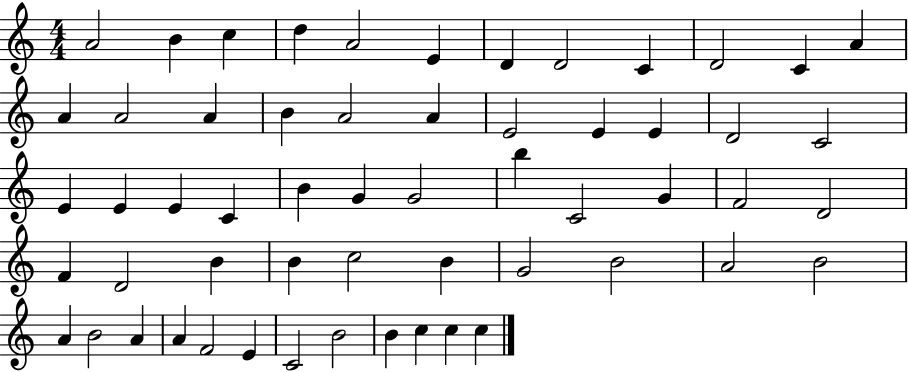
{
  \clef treble
  \numericTimeSignature
  \time 4/4
  \key c \major
  a'2 b'4 c''4 | d''4 a'2 e'4 | d'4 d'2 c'4 | d'2 c'4 a'4 | \break a'4 a'2 a'4 | b'4 a'2 a'4 | e'2 e'4 e'4 | d'2 c'2 | \break e'4 e'4 e'4 c'4 | b'4 g'4 g'2 | b''4 c'2 g'4 | f'2 d'2 | \break f'4 d'2 b'4 | b'4 c''2 b'4 | g'2 b'2 | a'2 b'2 | \break a'4 b'2 a'4 | a'4 f'2 e'4 | c'2 b'2 | b'4 c''4 c''4 c''4 | \break \bar "|."
}